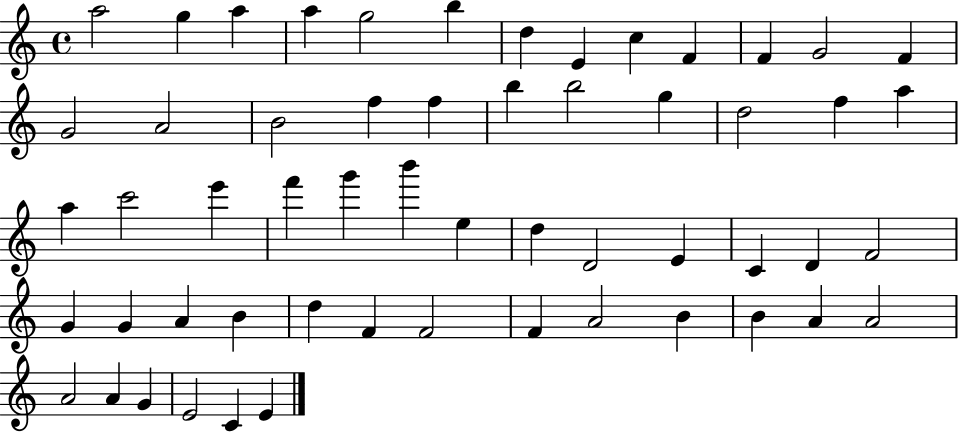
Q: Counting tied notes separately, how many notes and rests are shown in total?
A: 56